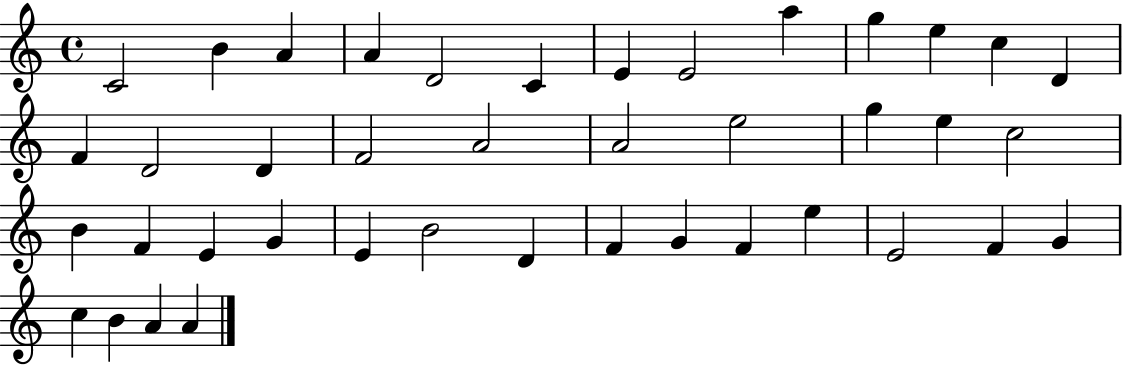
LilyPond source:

{
  \clef treble
  \time 4/4
  \defaultTimeSignature
  \key c \major
  c'2 b'4 a'4 | a'4 d'2 c'4 | e'4 e'2 a''4 | g''4 e''4 c''4 d'4 | \break f'4 d'2 d'4 | f'2 a'2 | a'2 e''2 | g''4 e''4 c''2 | \break b'4 f'4 e'4 g'4 | e'4 b'2 d'4 | f'4 g'4 f'4 e''4 | e'2 f'4 g'4 | \break c''4 b'4 a'4 a'4 | \bar "|."
}